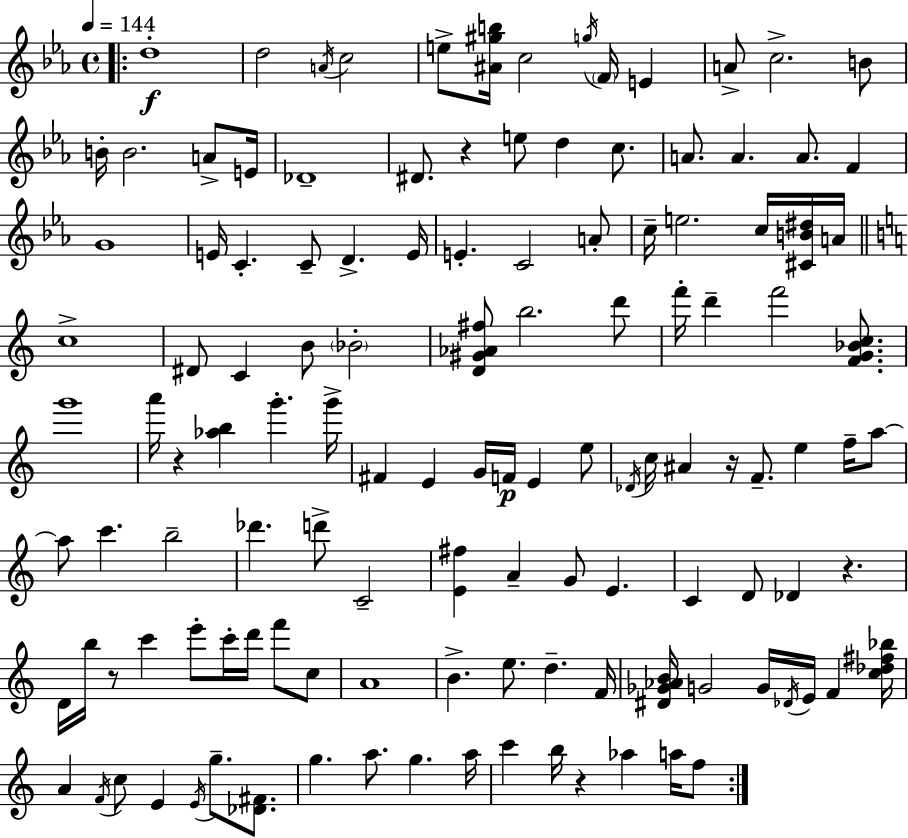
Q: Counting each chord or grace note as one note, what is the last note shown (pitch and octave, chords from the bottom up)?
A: F5